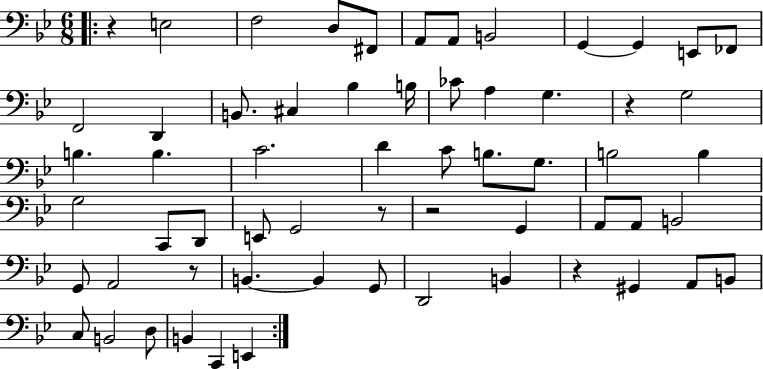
R/q E3/h F3/h D3/e F#2/e A2/e A2/e B2/h G2/q G2/q E2/e Fb2/e F2/h D2/q B2/e. C#3/q Bb3/q B3/s Cb4/e A3/q G3/q. R/q G3/h B3/q. B3/q. C4/h. D4/q C4/e B3/e. G3/e. B3/h B3/q G3/h C2/e D2/e E2/e G2/h R/e R/h G2/q A2/e A2/e B2/h G2/e A2/h R/e B2/q. B2/q G2/e D2/h B2/q R/q G#2/q A2/e B2/e C3/e B2/h D3/e B2/q C2/q E2/q